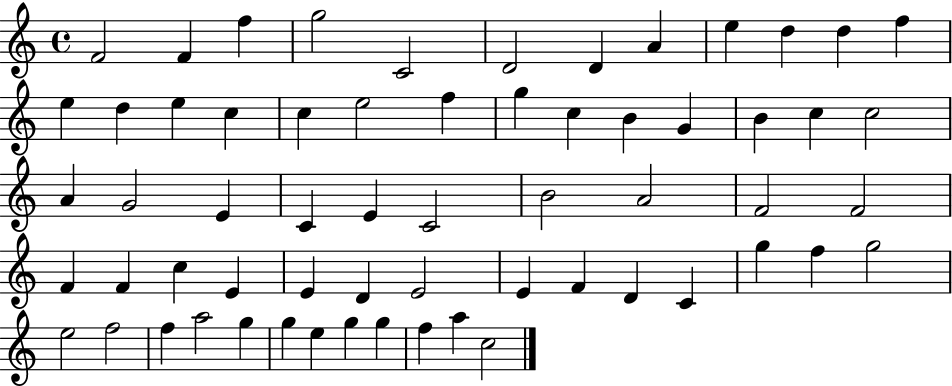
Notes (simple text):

F4/h F4/q F5/q G5/h C4/h D4/h D4/q A4/q E5/q D5/q D5/q F5/q E5/q D5/q E5/q C5/q C5/q E5/h F5/q G5/q C5/q B4/q G4/q B4/q C5/q C5/h A4/q G4/h E4/q C4/q E4/q C4/h B4/h A4/h F4/h F4/h F4/q F4/q C5/q E4/q E4/q D4/q E4/h E4/q F4/q D4/q C4/q G5/q F5/q G5/h E5/h F5/h F5/q A5/h G5/q G5/q E5/q G5/q G5/q F5/q A5/q C5/h